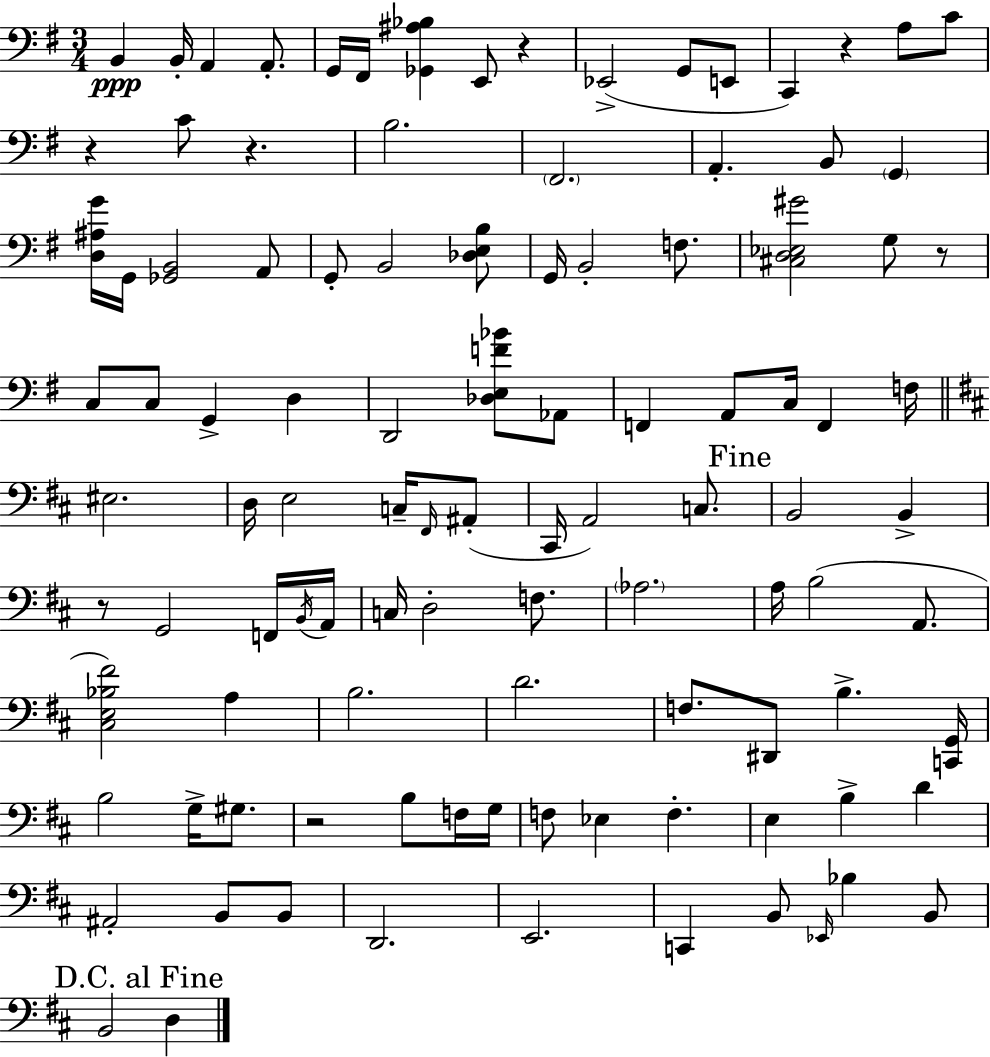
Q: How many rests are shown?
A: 7